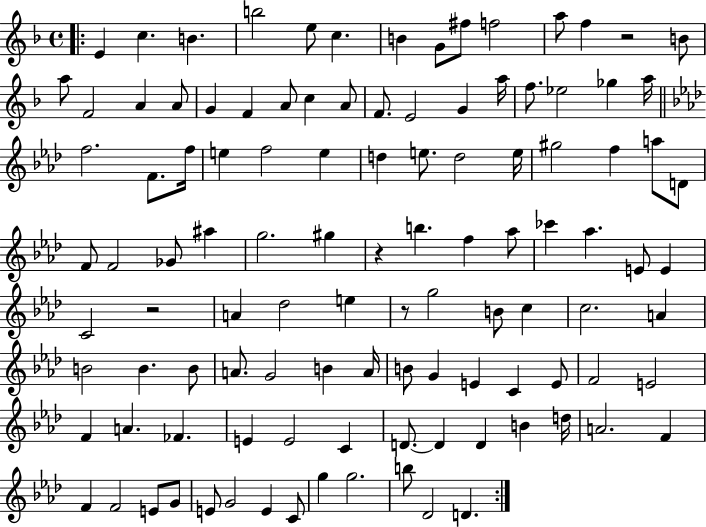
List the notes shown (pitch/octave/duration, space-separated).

E4/q C5/q. B4/q. B5/h E5/e C5/q. B4/q G4/e F#5/e F5/h A5/e F5/q R/h B4/e A5/e F4/h A4/q A4/e G4/q F4/q A4/e C5/q A4/e F4/e. E4/h G4/q A5/s F5/e. Eb5/h Gb5/q A5/s F5/h. F4/e. F5/s E5/q F5/h E5/q D5/q E5/e. D5/h E5/s G#5/h F5/q A5/e D4/e F4/e F4/h Gb4/e A#5/q G5/h. G#5/q R/q B5/q. F5/q Ab5/e Cb6/q Ab5/q. E4/e E4/q C4/h R/h A4/q Db5/h E5/q R/e G5/h B4/e C5/q C5/h. A4/q B4/h B4/q. B4/e A4/e. G4/h B4/q A4/s B4/e G4/q E4/q C4/q E4/e F4/h E4/h F4/q A4/q. Fb4/q. E4/q E4/h C4/q D4/e. D4/q D4/q B4/q D5/s A4/h. F4/q F4/q F4/h E4/e G4/e E4/e G4/h E4/q C4/e G5/q G5/h. B5/e Db4/h D4/q.